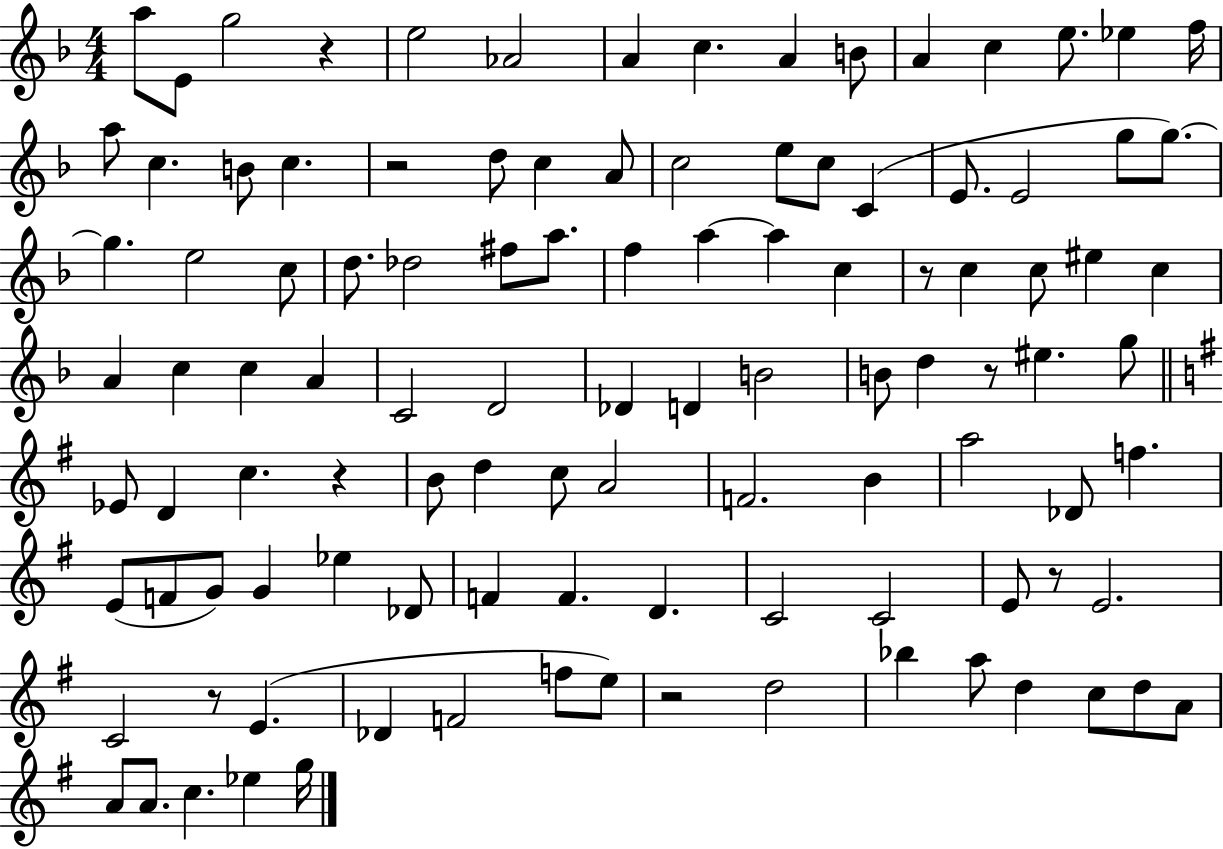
A5/e E4/e G5/h R/q E5/h Ab4/h A4/q C5/q. A4/q B4/e A4/q C5/q E5/e. Eb5/q F5/s A5/e C5/q. B4/e C5/q. R/h D5/e C5/q A4/e C5/h E5/e C5/e C4/q E4/e. E4/h G5/e G5/e. G5/q. E5/h C5/e D5/e. Db5/h F#5/e A5/e. F5/q A5/q A5/q C5/q R/e C5/q C5/e E#5/q C5/q A4/q C5/q C5/q A4/q C4/h D4/h Db4/q D4/q B4/h B4/e D5/q R/e E#5/q. G5/e Eb4/e D4/q C5/q. R/q B4/e D5/q C5/e A4/h F4/h. B4/q A5/h Db4/e F5/q. E4/e F4/e G4/e G4/q Eb5/q Db4/e F4/q F4/q. D4/q. C4/h C4/h E4/e R/e E4/h. C4/h R/e E4/q. Db4/q F4/h F5/e E5/e R/h D5/h Bb5/q A5/e D5/q C5/e D5/e A4/e A4/e A4/e. C5/q. Eb5/q G5/s